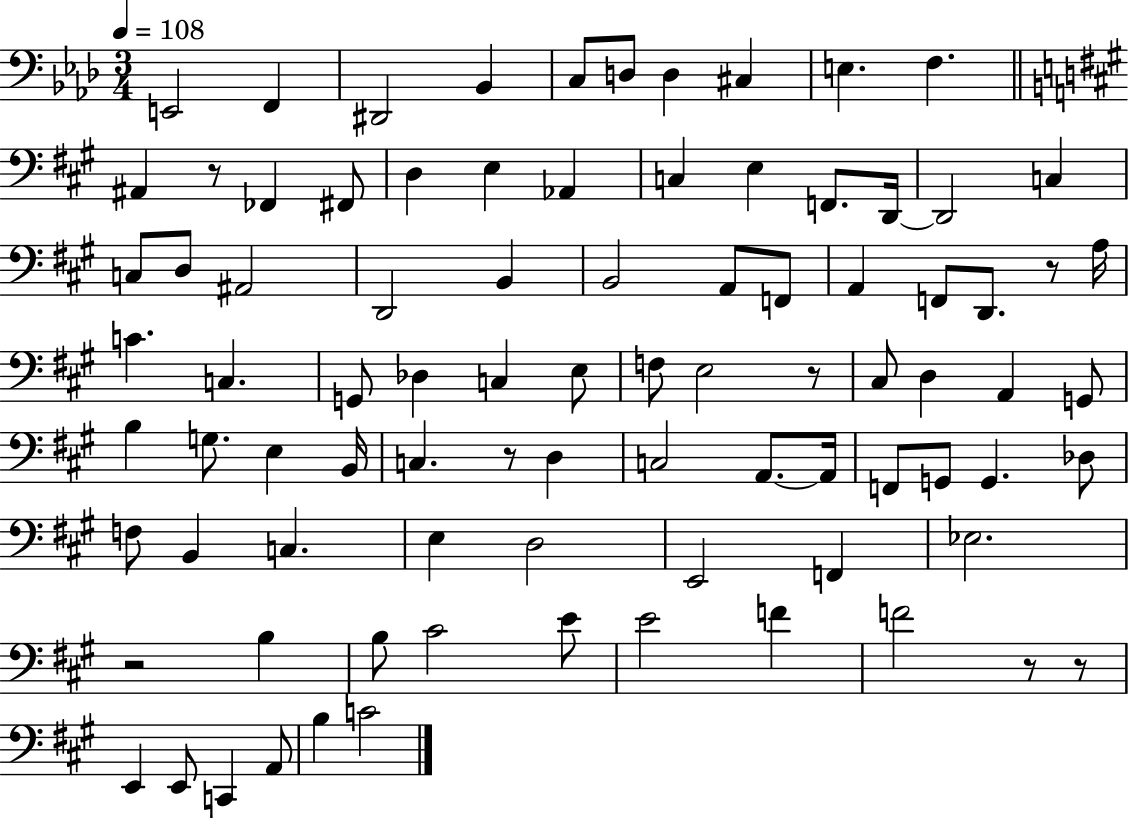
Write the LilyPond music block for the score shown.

{
  \clef bass
  \numericTimeSignature
  \time 3/4
  \key aes \major
  \tempo 4 = 108
  e,2 f,4 | dis,2 bes,4 | c8 d8 d4 cis4 | e4. f4. | \break \bar "||" \break \key a \major ais,4 r8 fes,4 fis,8 | d4 e4 aes,4 | c4 e4 f,8. d,16~ | d,2 c4 | \break c8 d8 ais,2 | d,2 b,4 | b,2 a,8 f,8 | a,4 f,8 d,8. r8 a16 | \break c'4. c4. | g,8 des4 c4 e8 | f8 e2 r8 | cis8 d4 a,4 g,8 | \break b4 g8. e4 b,16 | c4. r8 d4 | c2 a,8.~ a,16 | f,8 g,8 g,4. des8 | \break f8 b,4 c4. | e4 d2 | e,2 f,4 | ees2. | \break r2 b4 | b8 cis'2 e'8 | e'2 f'4 | f'2 r8 r8 | \break e,4 e,8 c,4 a,8 | b4 c'2 | \bar "|."
}